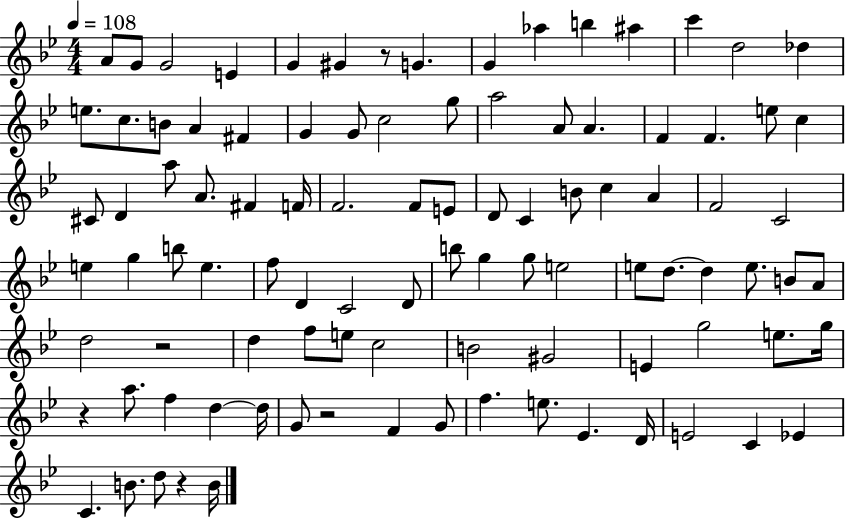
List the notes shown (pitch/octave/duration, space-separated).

A4/e G4/e G4/h E4/q G4/q G#4/q R/e G4/q. G4/q Ab5/q B5/q A#5/q C6/q D5/h Db5/q E5/e. C5/e. B4/e A4/q F#4/q G4/q G4/e C5/h G5/e A5/h A4/e A4/q. F4/q F4/q. E5/e C5/q C#4/e D4/q A5/e A4/e. F#4/q F4/s F4/h. F4/e E4/e D4/e C4/q B4/e C5/q A4/q F4/h C4/h E5/q G5/q B5/e E5/q. F5/e D4/q C4/h D4/e B5/e G5/q G5/e E5/h E5/e D5/e. D5/q E5/e. B4/e A4/e D5/h R/h D5/q F5/e E5/e C5/h B4/h G#4/h E4/q G5/h E5/e. G5/s R/q A5/e. F5/q D5/q D5/s G4/e R/h F4/q G4/e F5/q. E5/e. Eb4/q. D4/s E4/h C4/q Eb4/q C4/q. B4/e. D5/e R/q B4/s